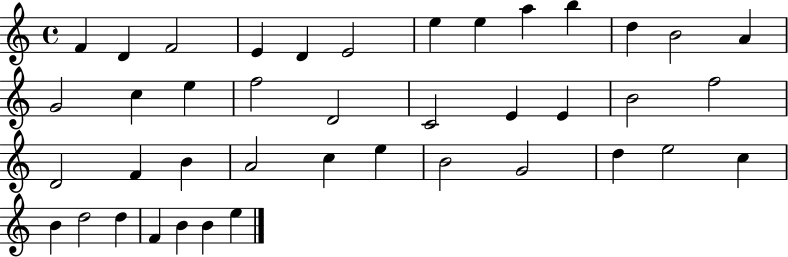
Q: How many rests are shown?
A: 0